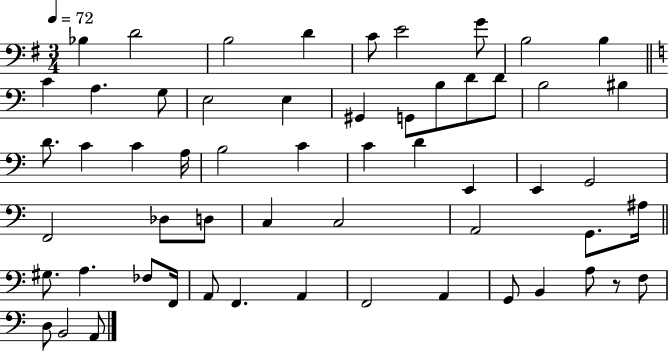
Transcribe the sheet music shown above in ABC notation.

X:1
T:
M:3/4
L:1/8
Q:1/4=72
K:G clef=bass
_B,2 D4 | B,4 D2 | C E4 G | B,4 B,2 ||
K:C clef=bass
C2 A,3 G, | E,4 E,2 | ^G,,2 =G,, B, D D | B,4 ^B,2 |
D3/2 C2 C2 A,/2 | B,4 C2 | C2 D2 E,,2 | E,,2 G,,4 |
F,,4 _D, =D, | C,2 C,4 | A,,4 G,,3/2 ^A,/2 ||
K:Am clef=bass
^G,3/2 A,3 _F, =F,,/2 | A,, F,,3 A,,2 | F,,4 A,,2 | G,, B,,2 A, z F, |
D, B,,4 A,, |]